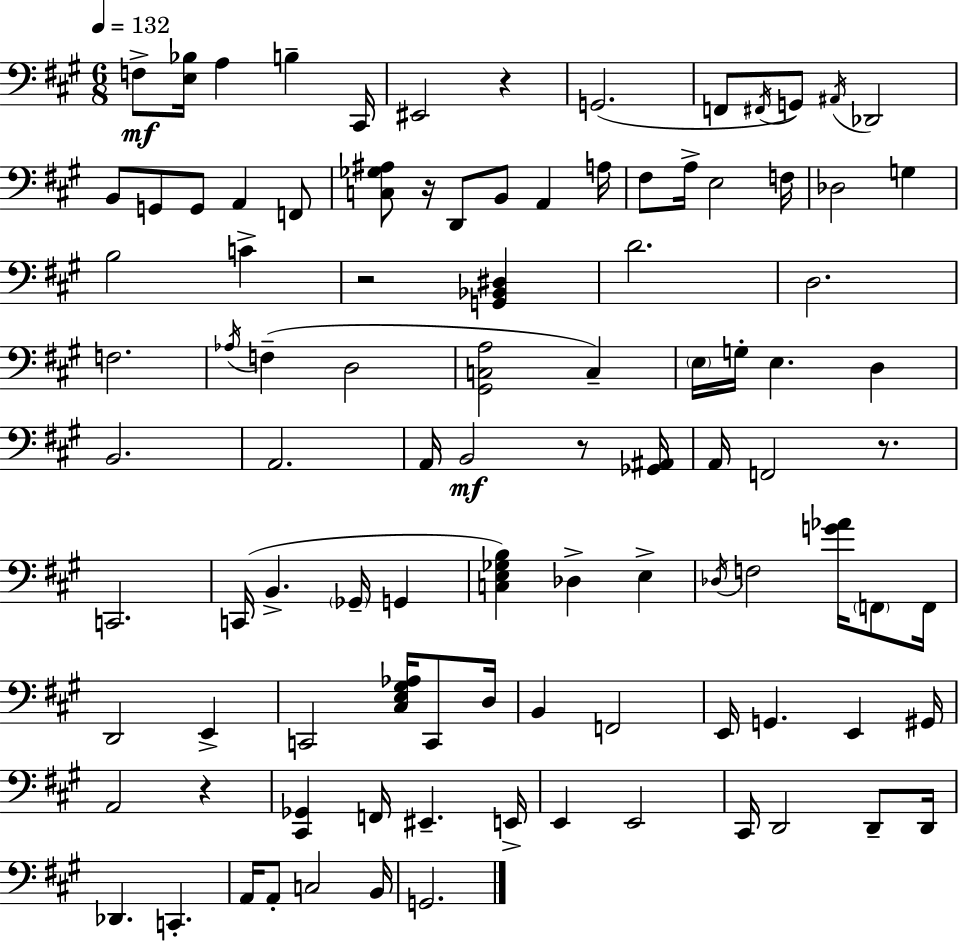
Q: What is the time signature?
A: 6/8